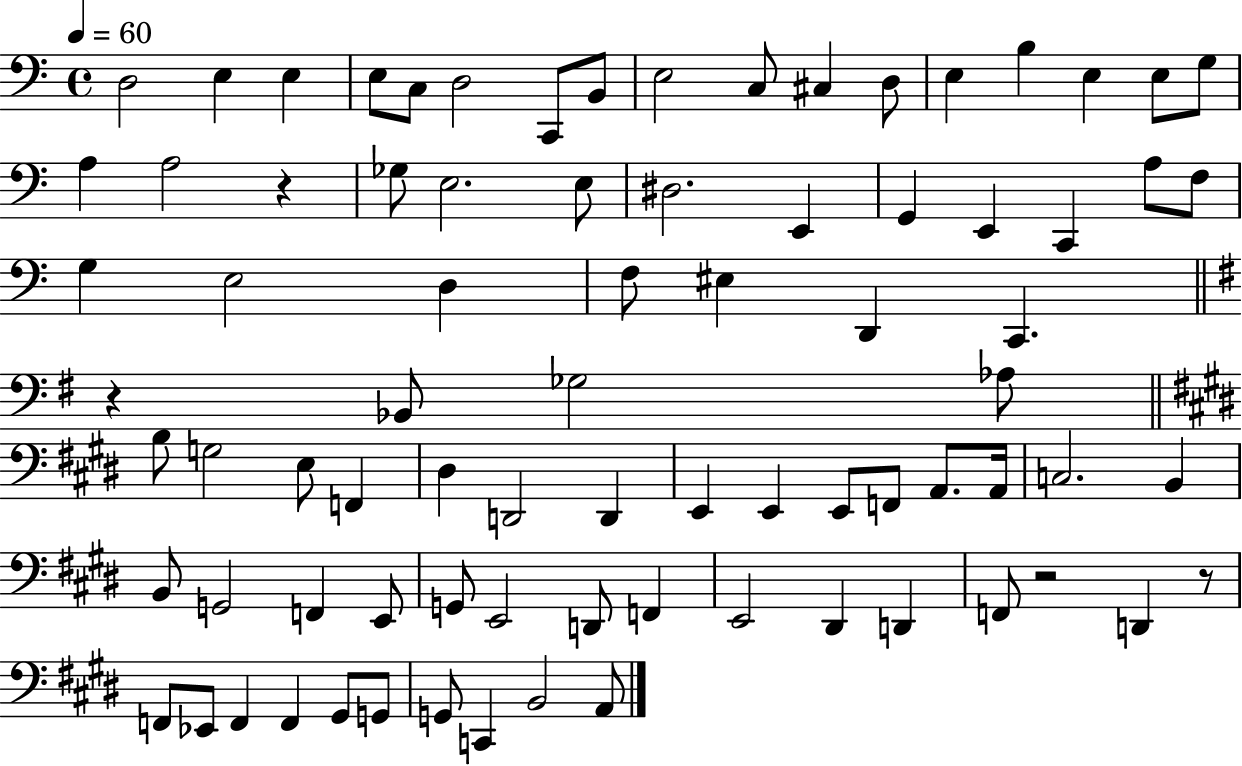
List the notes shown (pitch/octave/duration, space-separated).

D3/h E3/q E3/q E3/e C3/e D3/h C2/e B2/e E3/h C3/e C#3/q D3/e E3/q B3/q E3/q E3/e G3/e A3/q A3/h R/q Gb3/e E3/h. E3/e D#3/h. E2/q G2/q E2/q C2/q A3/e F3/e G3/q E3/h D3/q F3/e E#3/q D2/q C2/q. R/q Bb2/e Gb3/h Ab3/e B3/e G3/h E3/e F2/q D#3/q D2/h D2/q E2/q E2/q E2/e F2/e A2/e. A2/s C3/h. B2/q B2/e G2/h F2/q E2/e G2/e E2/h D2/e F2/q E2/h D#2/q D2/q F2/e R/h D2/q R/e F2/e Eb2/e F2/q F2/q G#2/e G2/e G2/e C2/q B2/h A2/e